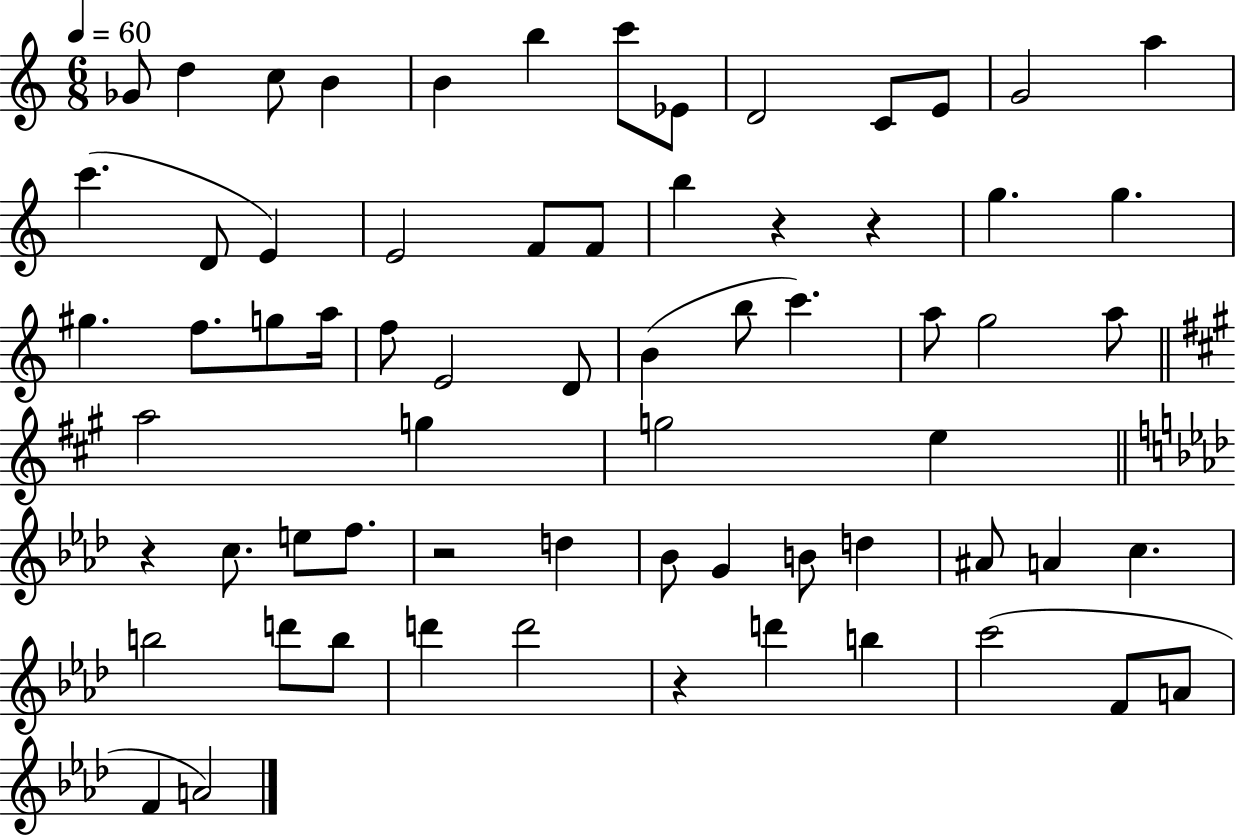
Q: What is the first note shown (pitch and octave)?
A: Gb4